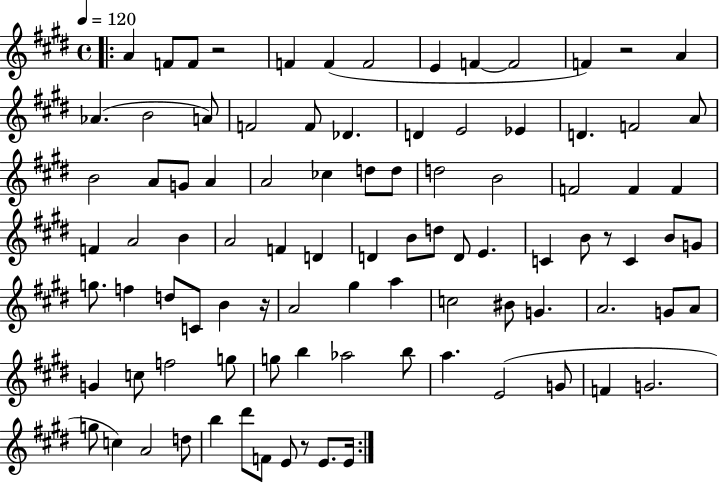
X:1
T:
M:C
L:1/8
Q:1/4=120
K:E
|: A2 =F =F z4 | =F2 (=F2 =F4 | E2 =F2- =F4 | =F2) z4 A2 |
(_A3 B4 =A) | =F4 =F _D3 | =D2 E4 _E2 | =D3 =F4 A |
B4 A =G A2 | A4 _c2 =d =d | =d4 B4 | =F4 =F2 =F2 |
=F2 A4 B2 | A4 =F2 =D2 | =D2 B =d =D E3 | =C2 B z =C2 B =G |
=g3/2 =f2 =d =C B2 z/2 | A4 g2 a2 | =c4 ^B =G3 | A6 =G A |
=G2 =c =f4 =g | =g b2 _a4 b | a3 (E4 =G | =F2 =G6 |
=g =c2) A4 =d | b2 d' =F E z E3/2 E/2 :|